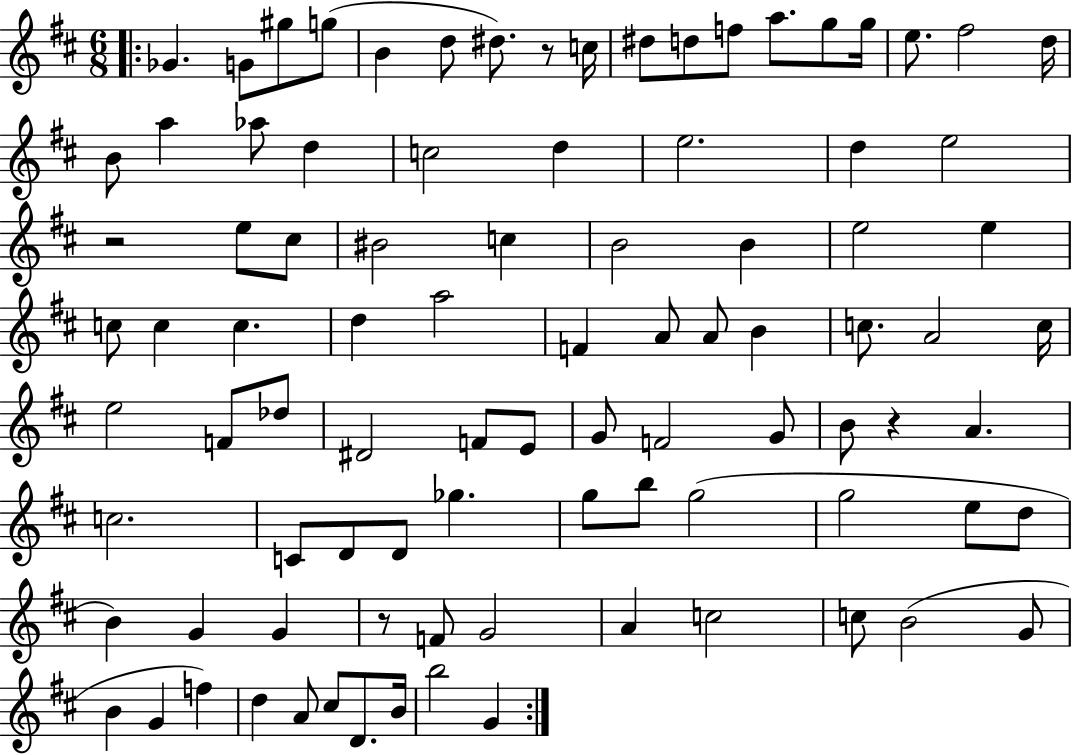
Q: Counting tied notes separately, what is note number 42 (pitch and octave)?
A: A4